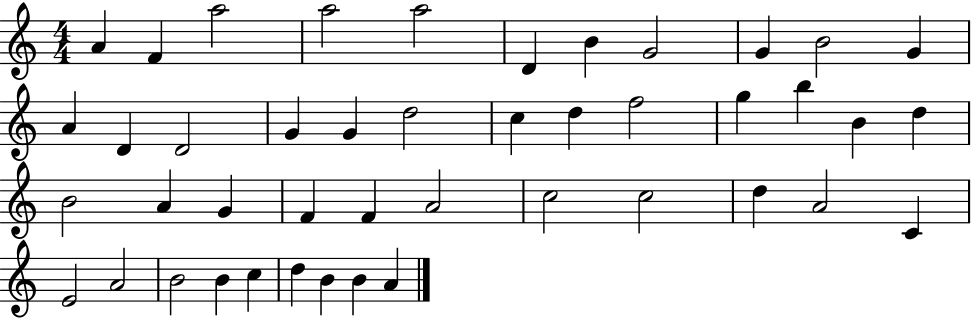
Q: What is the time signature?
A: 4/4